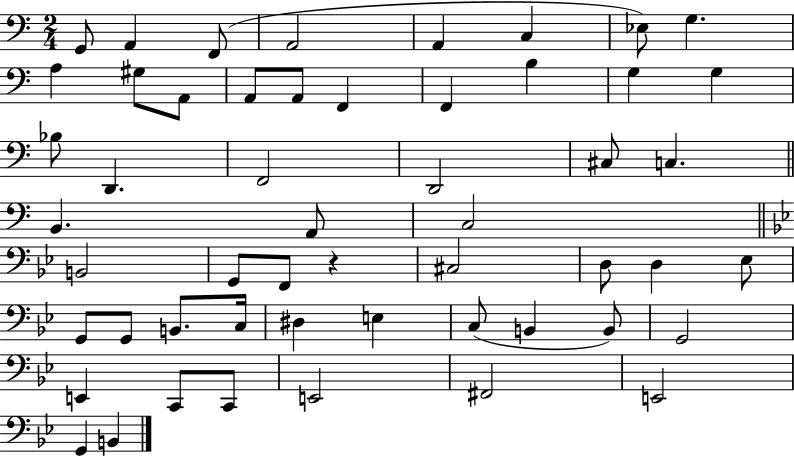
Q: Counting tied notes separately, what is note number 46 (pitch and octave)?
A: C2